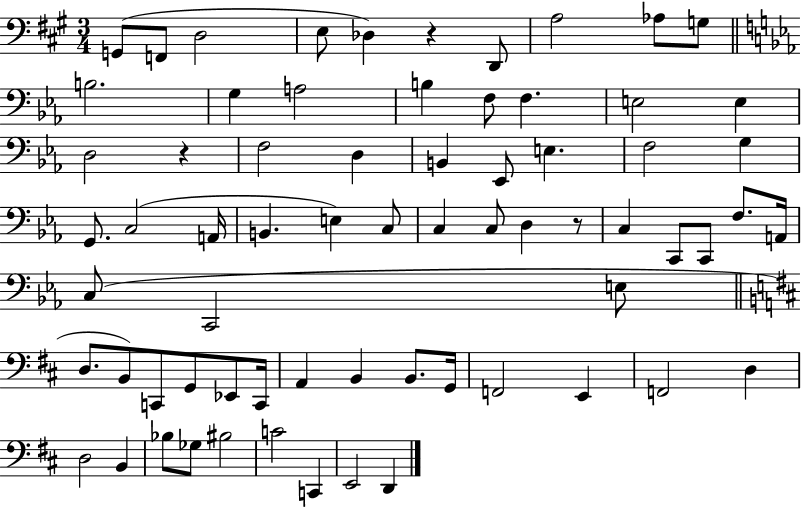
X:1
T:
M:3/4
L:1/8
K:A clef=bass
(=G,, =F,, D,4 | E, _D,2) z2 =D,, | A,4 _A, =G, ||
K:Eb clef=bass
=B,6 | G,2 =A,4 | =B,2 F, F,3 | =E,4 =E,2 |
D,4 z2 | F,4 D,2 | =B,,2 E,, =E,3 | F,4 G,2 |
G,,3/2 (C,4 =A,,/2 | =B,,3 =E,2) C, | C,2 C, D,2 z | C,2 C,, C,, F,3/2 =A,,/2 |
(C, C,,4 =E, ||
K:D clef=bass
D,3/2 B,,) =C,, G,, _E,, =C,,/2 | A,,2 B,,2 B,,3/2 G,,/2 | =F,,4 E,,2 | =F,,4 D,2 |
D,4 B,,2 | _B, _G, ^B,4 | =C4 =C,,2 | E,,4 D,,2 |]